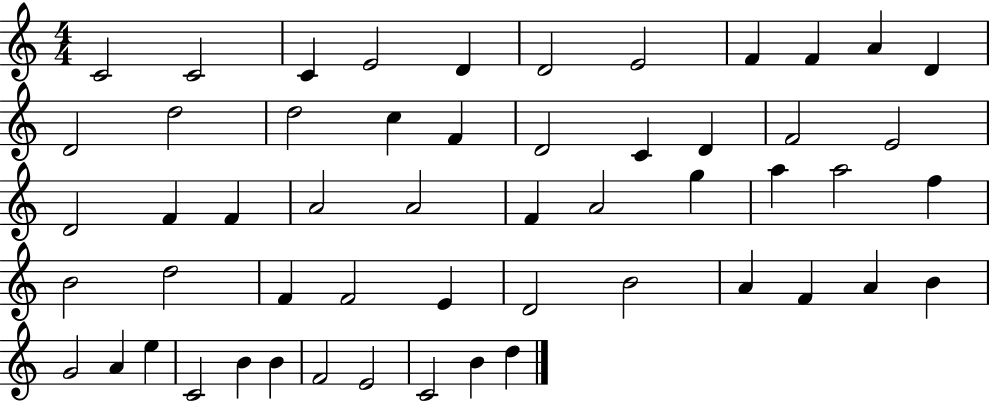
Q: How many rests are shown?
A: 0